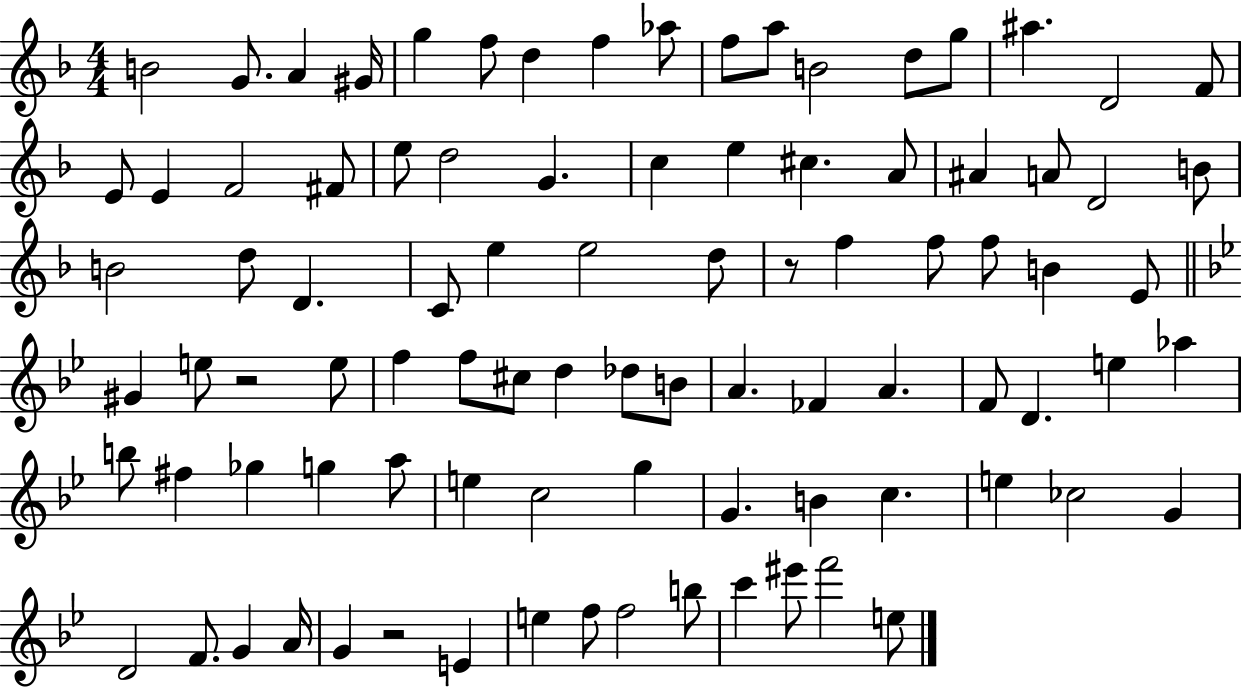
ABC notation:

X:1
T:
M:4/4
L:1/8
K:F
=B4 G3/2 A2 ^G/2 | g2 f d2 f2 _a | f a =B4 d g | ^a3 D4 F |
E E2 F4 ^F | e d4 G3 | c2 e2 ^c3 A | ^A2 =A D4 =B |
=B4 d D3 | C e2 e4 d | z f2 f f =B2 E ||
K:Bb
^G2 =e z4 =e | f2 f ^c d2 _d =B | A3 _F2 A3 | F D3 =e2 _a2 |
=b ^f2 _g2 =g2 a | =e2 c4 g2 | G3 =B2 c3 | =e2 _c4 G2 |
D4 F3/2 G2 A/2 | G2 z4 =E2 | =e2 f f4 =b | c'2 ^e' f'4 =e |]